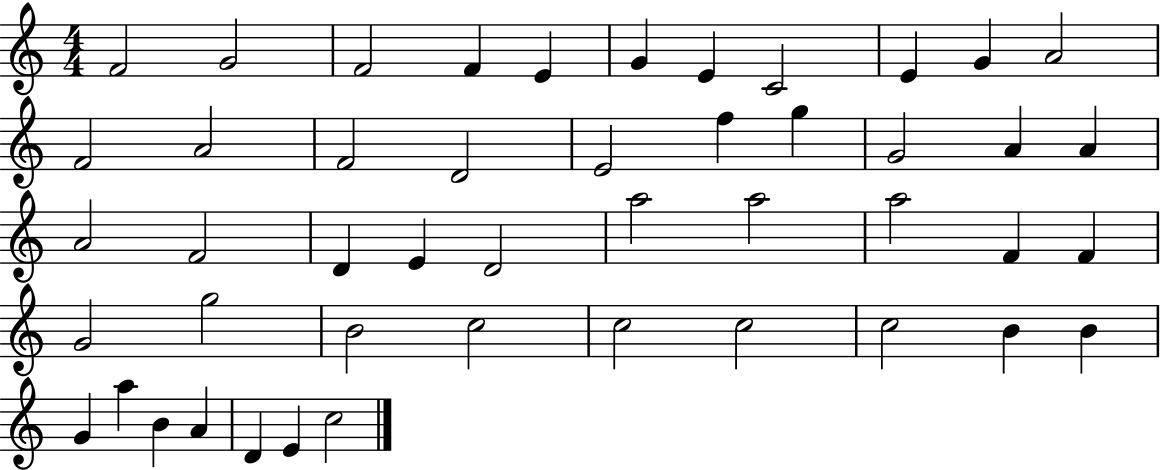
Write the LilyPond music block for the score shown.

{
  \clef treble
  \numericTimeSignature
  \time 4/4
  \key c \major
  f'2 g'2 | f'2 f'4 e'4 | g'4 e'4 c'2 | e'4 g'4 a'2 | \break f'2 a'2 | f'2 d'2 | e'2 f''4 g''4 | g'2 a'4 a'4 | \break a'2 f'2 | d'4 e'4 d'2 | a''2 a''2 | a''2 f'4 f'4 | \break g'2 g''2 | b'2 c''2 | c''2 c''2 | c''2 b'4 b'4 | \break g'4 a''4 b'4 a'4 | d'4 e'4 c''2 | \bar "|."
}